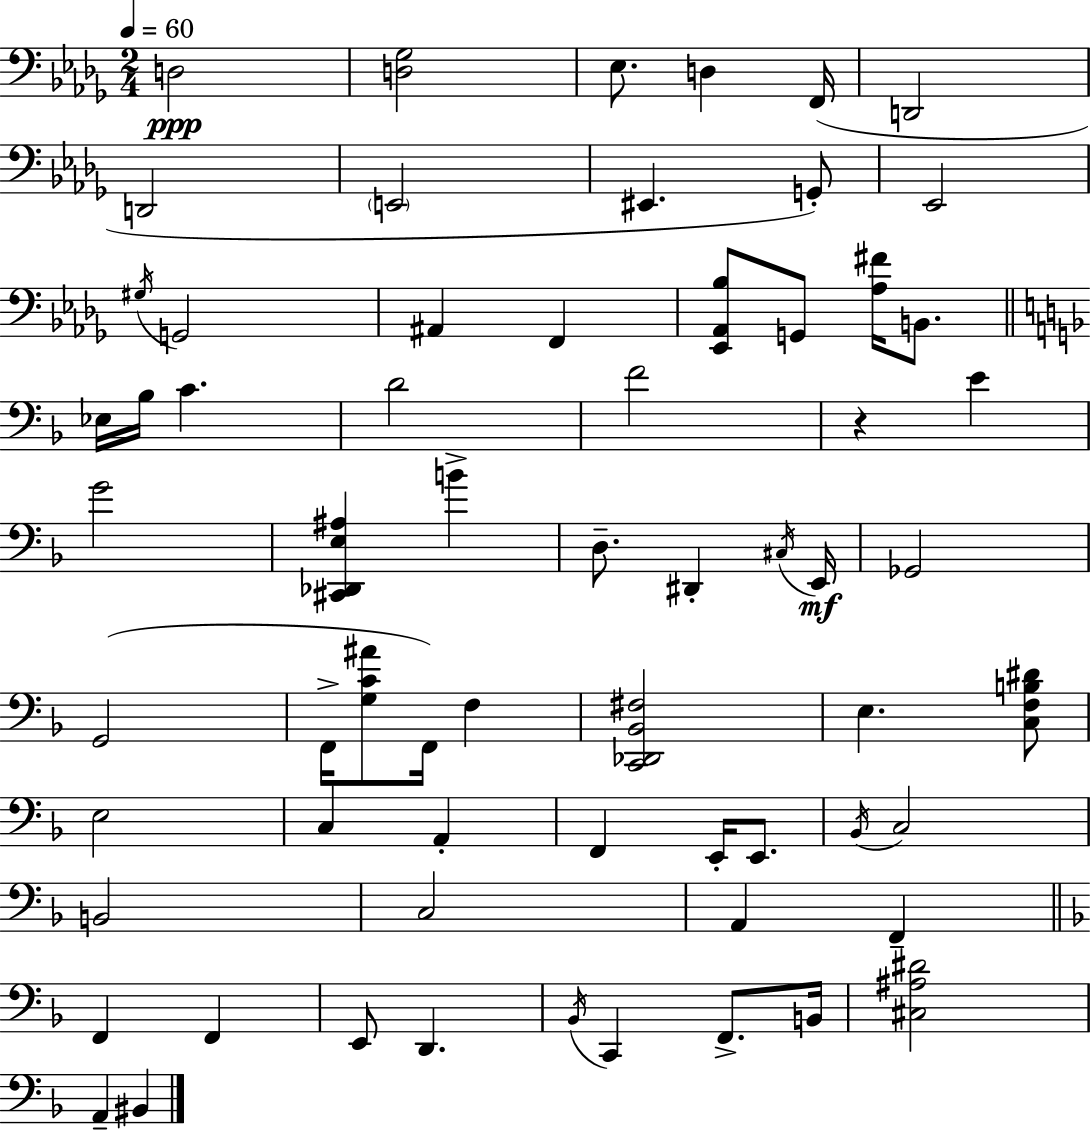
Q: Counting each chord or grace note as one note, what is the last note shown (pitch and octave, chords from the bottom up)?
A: B#2